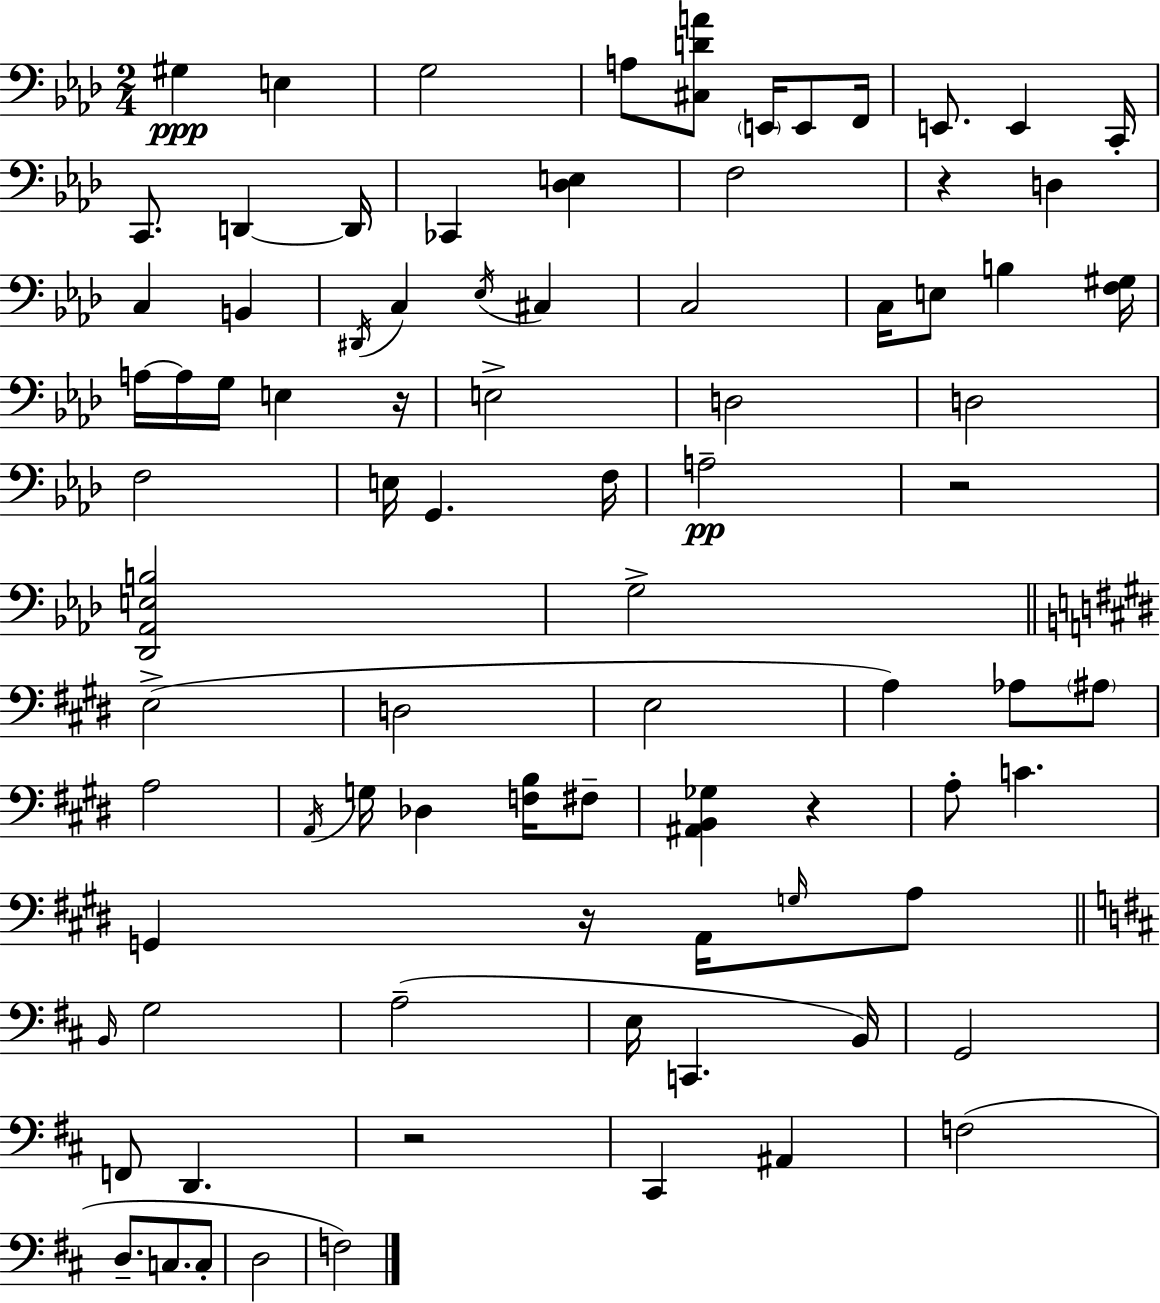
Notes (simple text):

G#3/q E3/q G3/h A3/e [C#3,D4,A4]/e E2/s E2/e F2/s E2/e. E2/q C2/s C2/e. D2/q D2/s Cb2/q [Db3,E3]/q F3/h R/q D3/q C3/q B2/q {D#2/s} C3/q {Eb3/s} C#3/q C3/h C3/s E3/e B3/q [F3,G#3]/s A3/s A3/s G3/s E3/q R/s E3/h D3/h D3/h F3/h E3/s G2/q. F3/s A3/h R/h [Db2,Ab2,E3,B3]/h G3/h E3/h D3/h E3/h A3/q Ab3/e A#3/e A3/h {A2/s} G3/s Db3/q [F3,B3]/s F#3/e [A#2,B2,Gb3]/q R/q A3/e C4/q. G2/q R/s A2/s {G3/s} A3/e {B2/s} G3/h A3/h E3/s C2/q. B2/s G2/h F2/e D2/q. R/h C#2/q A#2/q F3/h D3/e. C3/e. C3/e D3/h F3/h